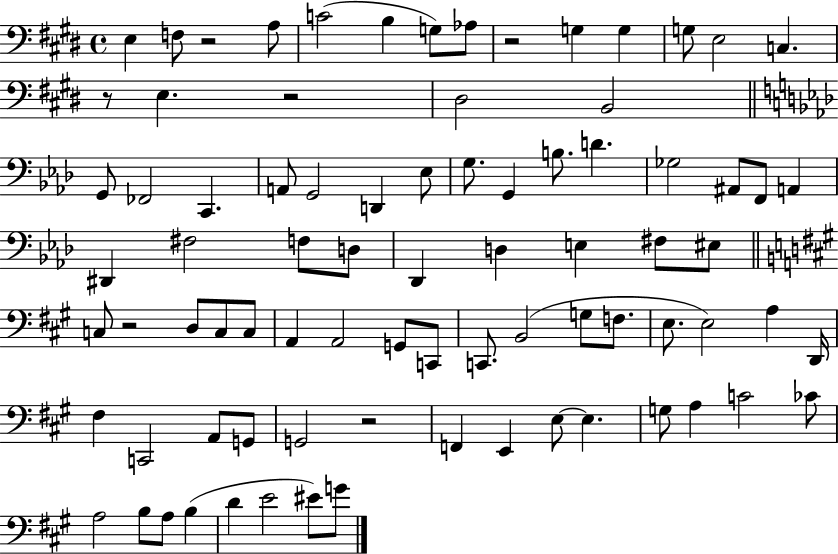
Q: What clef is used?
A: bass